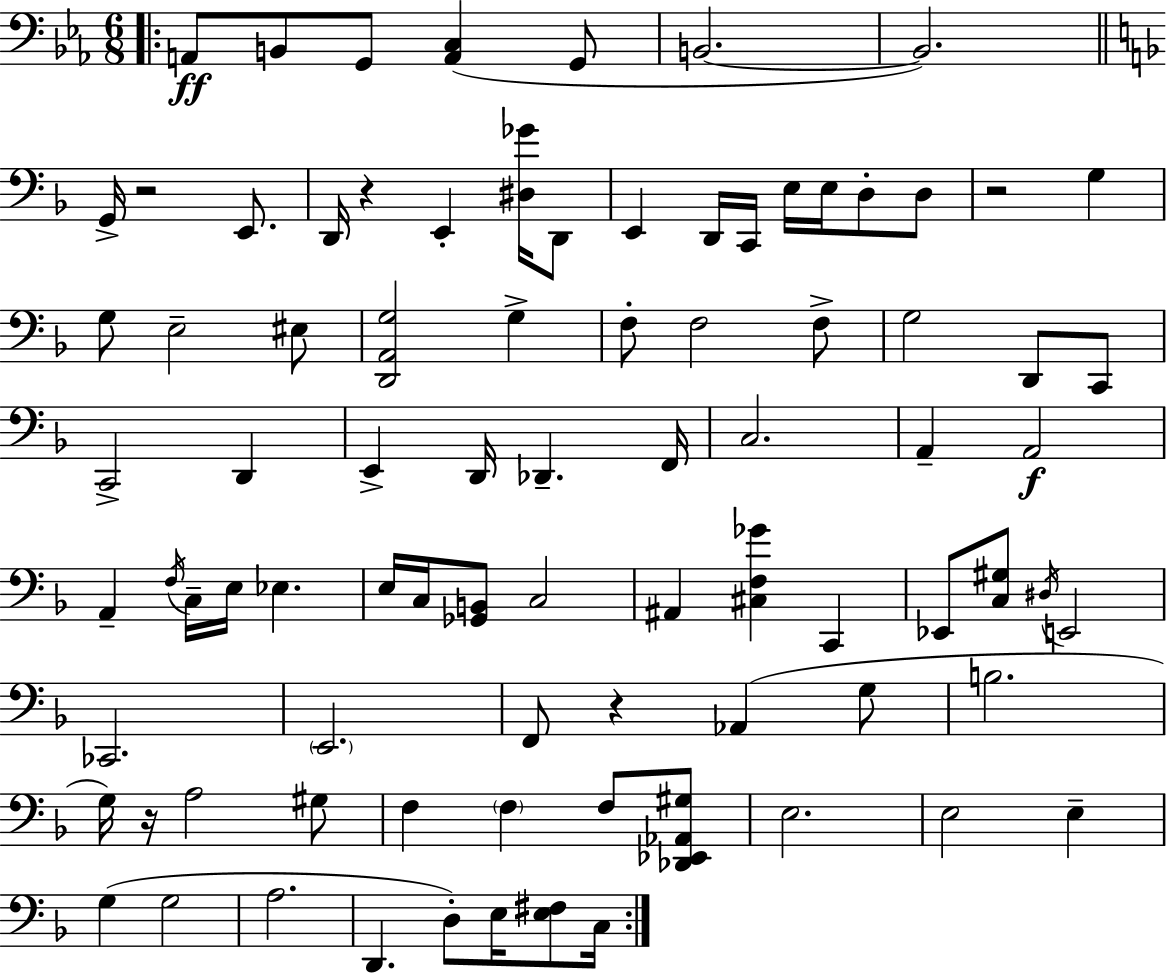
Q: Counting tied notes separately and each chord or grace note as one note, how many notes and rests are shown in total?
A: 86